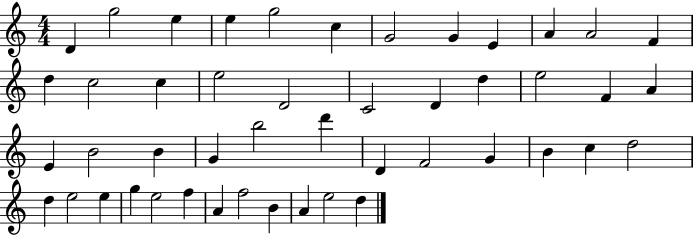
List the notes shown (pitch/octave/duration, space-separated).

D4/q G5/h E5/q E5/q G5/h C5/q G4/h G4/q E4/q A4/q A4/h F4/q D5/q C5/h C5/q E5/h D4/h C4/h D4/q D5/q E5/h F4/q A4/q E4/q B4/h B4/q G4/q B5/h D6/q D4/q F4/h G4/q B4/q C5/q D5/h D5/q E5/h E5/q G5/q E5/h F5/q A4/q F5/h B4/q A4/q E5/h D5/q